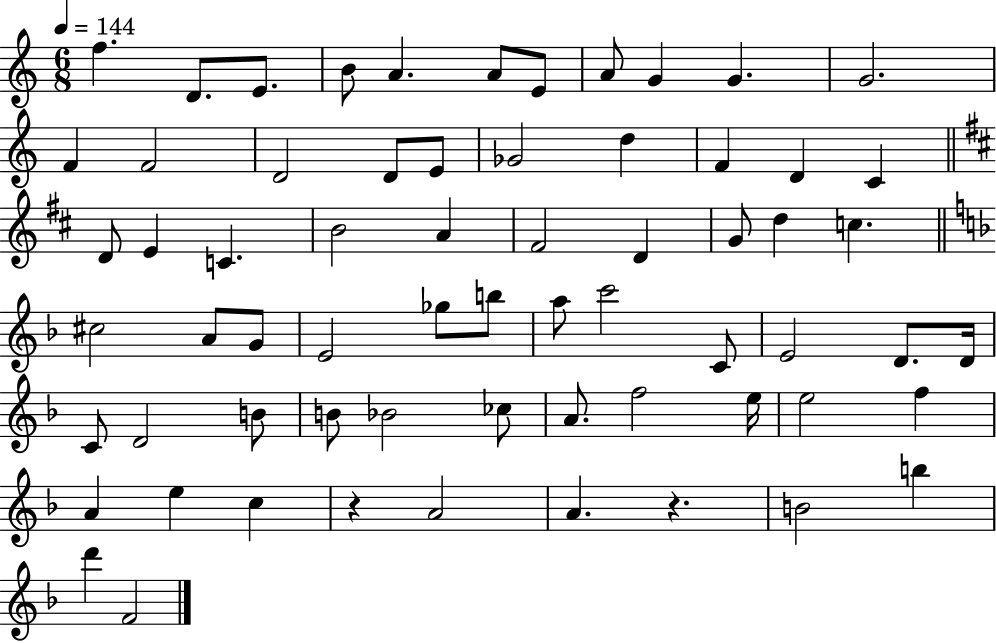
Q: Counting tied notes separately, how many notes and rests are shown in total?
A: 65